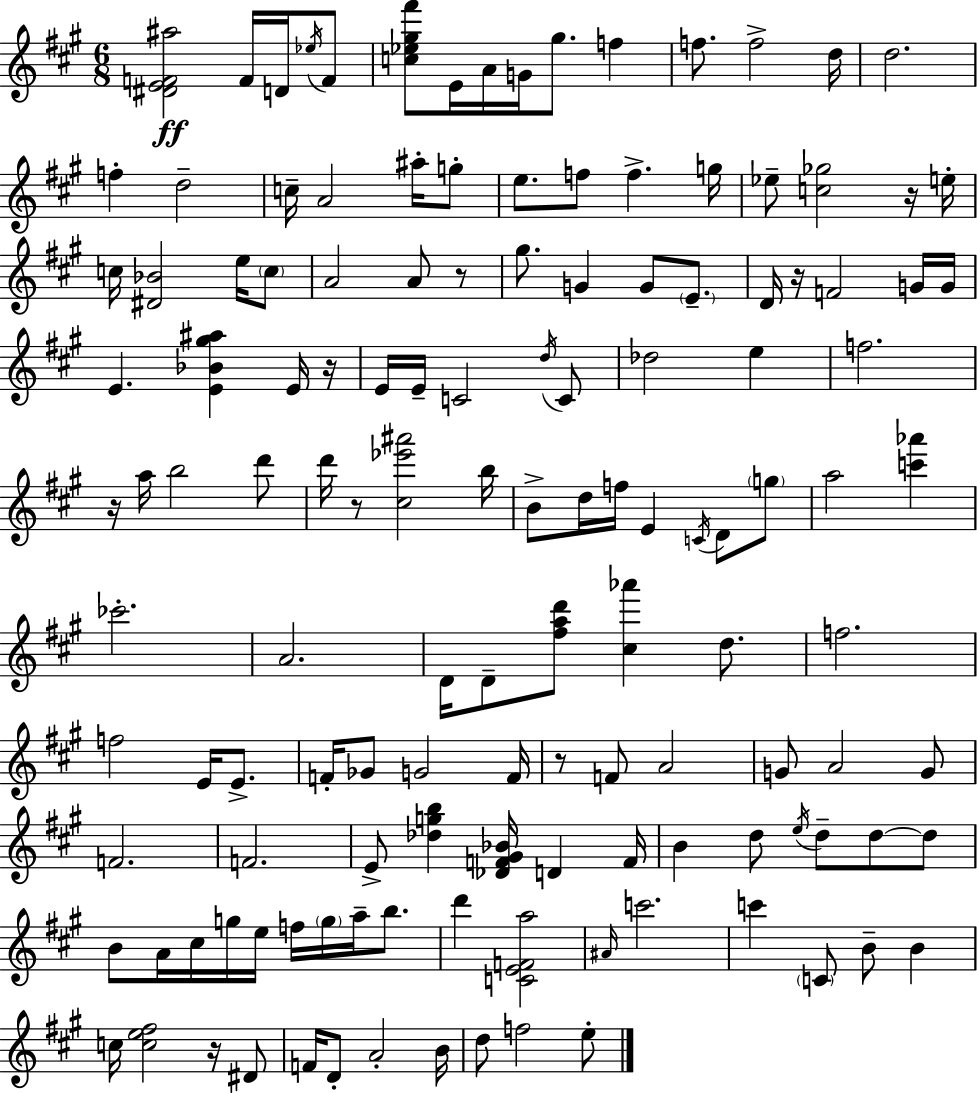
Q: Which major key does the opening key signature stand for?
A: A major